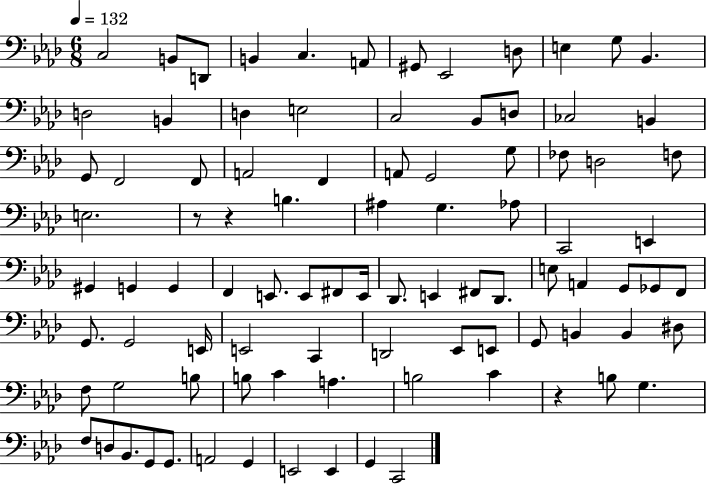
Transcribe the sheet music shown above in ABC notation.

X:1
T:
M:6/8
L:1/8
Q:1/4=132
K:Ab clef=bass
C,4 =B,, =D,, | =B,,2 C,3 =A,, | ^G,, E,,4 =D, | =E,2 G, B,,3 |
=D,4 =B,,2 | =D,2 =E,4 | C,4 B,, =D, | _C,4 =B,,2 |
G,, F,,4 F,, | =A,,4 F,,2 | =A,, G,,4 G, | _F, =D,4 =F, |
=E,6 | z z2 =B,3 | ^A,2 G,3 _A, | C,,4 =E,,2 |
^G,,2 =G,,2 =G,,2 | F,,2 =E,,3/2 =E,, ^F,, =E,,/2 | D,,3/2 =E,,2 ^F,, D,,3/2 | =E, =A,,2 G,, _G,, F,, |
G,,3/2 G,,4 =E,,/2 | =E,,4 C,,2 | =D,,4 E,, =E,, | G,, =B,,2 =B,,2 ^D, |
F, G,4 =B, | =B, C2 =A,3 | =B,4 C2 | z2 =B, G,3 |
F, =D, B,,3/2 G,, G,,3/2 | =A,,4 G,,2 | =E,,4 =E,,2 | G,,2 C,,4 |]